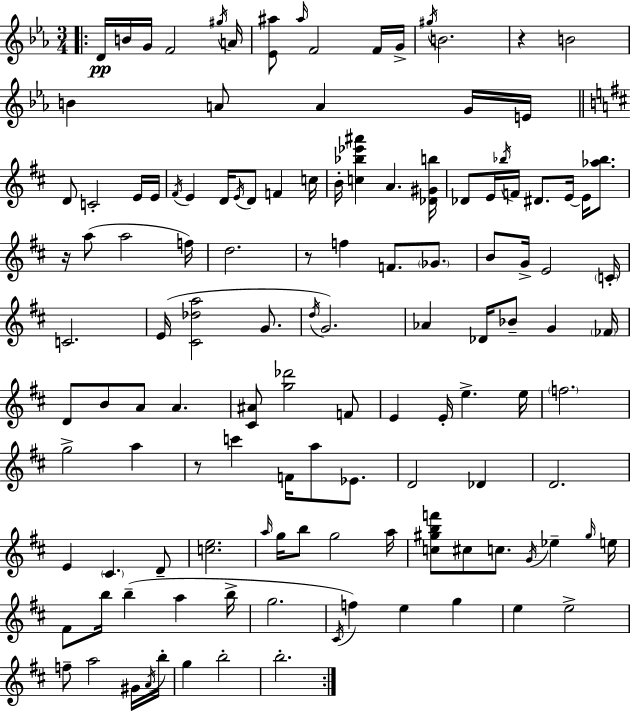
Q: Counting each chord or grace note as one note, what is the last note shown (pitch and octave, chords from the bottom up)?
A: B5